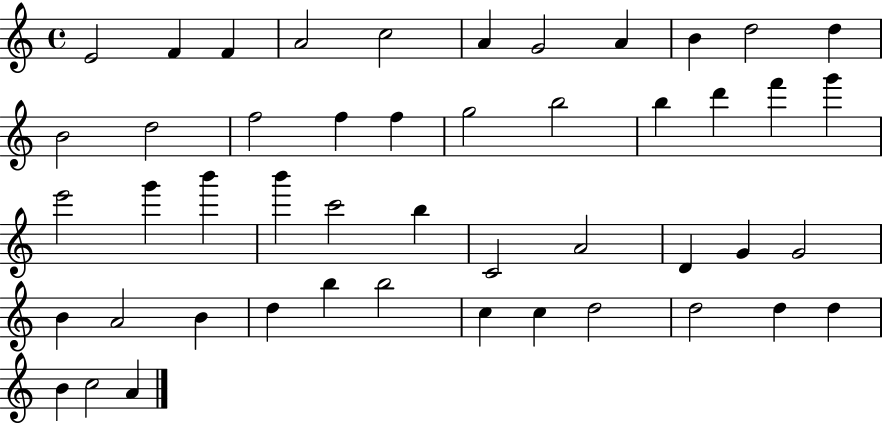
X:1
T:
M:C
L:1/8
K:C
E4 F2 F2 | A4 c4 | A2 G4 A2 | B2 d4 d2 |
B4 d4 | f4 f2 f2 | g4 b4 | b2 d'2 f'2 g'2 |
e'4 g'2 b'2 | b'2 c'4 b2 | C4 A4 | D2 G2 G4 |
B2 A4 B2 | d2 b2 b4 | c2 c2 d4 | d4 d2 d2 |
B2 c4 A2 |]